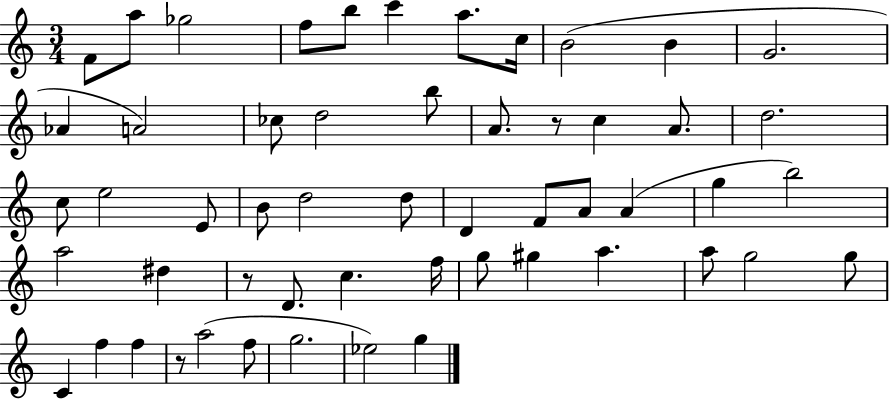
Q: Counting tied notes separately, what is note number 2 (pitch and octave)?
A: A5